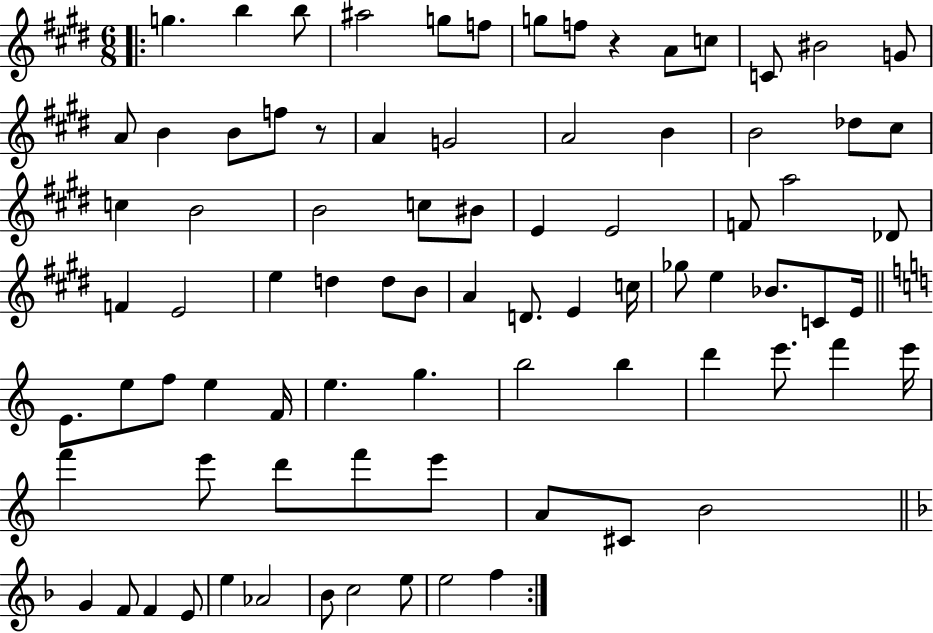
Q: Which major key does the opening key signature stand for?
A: E major